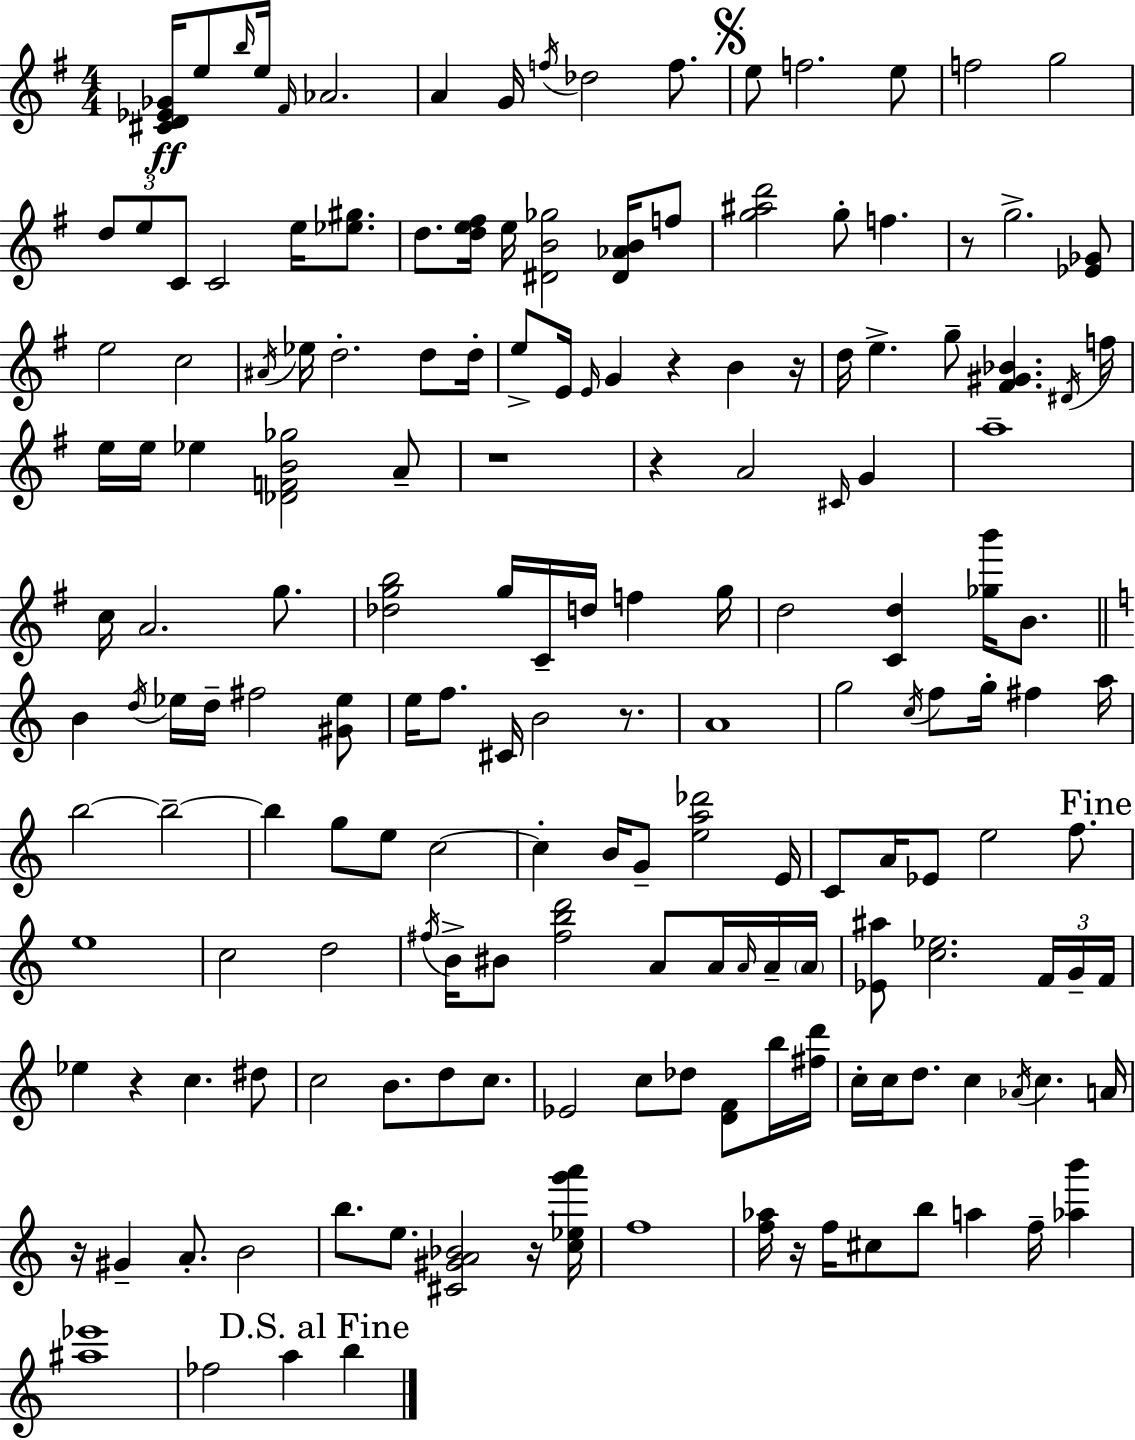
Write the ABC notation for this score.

X:1
T:
M:4/4
L:1/8
K:G
!ff![^CD_E_G]/2 =e {b/2} =e/2 {F/2} _A6 | A2 G/2 {/=f/2} _d4 =f3/2 !segno!| e =f6 e | =f4 g4 |
(3d e C C4 e/2 [_e^g]3/2 | d3/2 [def]/2 e/2 [^DB_g]4 [^D_AB]/2 =f | [g^ad']4 .g =f3 | z !accent!g6 [_E_G] |
e4 c4 | {/^A/2} _e/2 .d6 d .d/2 | !accent!e E/2 {E/2} G2 z2 B2 z/2 | d/2 !accent!e3 !tenuto!g [F^G_B]3 {/^D/2} =f/2 |
e/2 e/2 _e2 [_D=FB_g]4 !tenuto!A | z8 | z2 A4 {^C/2} G2 | !tenuto!a8 |
c/2 A6 g3/2 | [_dgb]4 g/2 !tenuto!C/2 =d/2 =f2 g/2 | d4 [Cd]2 [_gb']/2 B3/2 ||
K:Am
B2 {/d/2} _e/2 !tenuto!d/2 ^f4 [^G_e] | e/2 f3/2 ^C/2 B4 z3/2 | A8 | g4 {/c/2} f .g/2 ^f2 a/2 |
b4- !tenuto!b4- | b2 g e c4- | .c2 B/2 !tenuto!G [ea_d']4 E/2 | C A/2 _E =e4 f3/2 "^Fine"|
e8 | c4 d4 | {/^f/2} !accent!B/2 ^B [^f=bd']4 A A/2 {A/2} !tenuto!A/2 A/2 | [_E^a] [c_e]6 (3F/2 !tenuto!G/2 F/2 |
_e2 z2 c3 ^d | c4 B3/2 d c3/2 | _E4 c _d [=DF] b/2 [^f=d']/2 | .c/2 c/2 d3/2 c2 {/_A/2} c3 =A/2 |
z/2 !tenuto!^G2 .A3/2 B4 | b3/2 e3/2 [^C^GA_B]4 z/2 [=c_e=g'a']/2 | f8 | [f_a]/2 z/2 f/2 ^c b =a2 !tenuto!f/2 [_ab']2 |
[^a_e']8 | _f4 a2 b2 "^D.S. al Fine"|]